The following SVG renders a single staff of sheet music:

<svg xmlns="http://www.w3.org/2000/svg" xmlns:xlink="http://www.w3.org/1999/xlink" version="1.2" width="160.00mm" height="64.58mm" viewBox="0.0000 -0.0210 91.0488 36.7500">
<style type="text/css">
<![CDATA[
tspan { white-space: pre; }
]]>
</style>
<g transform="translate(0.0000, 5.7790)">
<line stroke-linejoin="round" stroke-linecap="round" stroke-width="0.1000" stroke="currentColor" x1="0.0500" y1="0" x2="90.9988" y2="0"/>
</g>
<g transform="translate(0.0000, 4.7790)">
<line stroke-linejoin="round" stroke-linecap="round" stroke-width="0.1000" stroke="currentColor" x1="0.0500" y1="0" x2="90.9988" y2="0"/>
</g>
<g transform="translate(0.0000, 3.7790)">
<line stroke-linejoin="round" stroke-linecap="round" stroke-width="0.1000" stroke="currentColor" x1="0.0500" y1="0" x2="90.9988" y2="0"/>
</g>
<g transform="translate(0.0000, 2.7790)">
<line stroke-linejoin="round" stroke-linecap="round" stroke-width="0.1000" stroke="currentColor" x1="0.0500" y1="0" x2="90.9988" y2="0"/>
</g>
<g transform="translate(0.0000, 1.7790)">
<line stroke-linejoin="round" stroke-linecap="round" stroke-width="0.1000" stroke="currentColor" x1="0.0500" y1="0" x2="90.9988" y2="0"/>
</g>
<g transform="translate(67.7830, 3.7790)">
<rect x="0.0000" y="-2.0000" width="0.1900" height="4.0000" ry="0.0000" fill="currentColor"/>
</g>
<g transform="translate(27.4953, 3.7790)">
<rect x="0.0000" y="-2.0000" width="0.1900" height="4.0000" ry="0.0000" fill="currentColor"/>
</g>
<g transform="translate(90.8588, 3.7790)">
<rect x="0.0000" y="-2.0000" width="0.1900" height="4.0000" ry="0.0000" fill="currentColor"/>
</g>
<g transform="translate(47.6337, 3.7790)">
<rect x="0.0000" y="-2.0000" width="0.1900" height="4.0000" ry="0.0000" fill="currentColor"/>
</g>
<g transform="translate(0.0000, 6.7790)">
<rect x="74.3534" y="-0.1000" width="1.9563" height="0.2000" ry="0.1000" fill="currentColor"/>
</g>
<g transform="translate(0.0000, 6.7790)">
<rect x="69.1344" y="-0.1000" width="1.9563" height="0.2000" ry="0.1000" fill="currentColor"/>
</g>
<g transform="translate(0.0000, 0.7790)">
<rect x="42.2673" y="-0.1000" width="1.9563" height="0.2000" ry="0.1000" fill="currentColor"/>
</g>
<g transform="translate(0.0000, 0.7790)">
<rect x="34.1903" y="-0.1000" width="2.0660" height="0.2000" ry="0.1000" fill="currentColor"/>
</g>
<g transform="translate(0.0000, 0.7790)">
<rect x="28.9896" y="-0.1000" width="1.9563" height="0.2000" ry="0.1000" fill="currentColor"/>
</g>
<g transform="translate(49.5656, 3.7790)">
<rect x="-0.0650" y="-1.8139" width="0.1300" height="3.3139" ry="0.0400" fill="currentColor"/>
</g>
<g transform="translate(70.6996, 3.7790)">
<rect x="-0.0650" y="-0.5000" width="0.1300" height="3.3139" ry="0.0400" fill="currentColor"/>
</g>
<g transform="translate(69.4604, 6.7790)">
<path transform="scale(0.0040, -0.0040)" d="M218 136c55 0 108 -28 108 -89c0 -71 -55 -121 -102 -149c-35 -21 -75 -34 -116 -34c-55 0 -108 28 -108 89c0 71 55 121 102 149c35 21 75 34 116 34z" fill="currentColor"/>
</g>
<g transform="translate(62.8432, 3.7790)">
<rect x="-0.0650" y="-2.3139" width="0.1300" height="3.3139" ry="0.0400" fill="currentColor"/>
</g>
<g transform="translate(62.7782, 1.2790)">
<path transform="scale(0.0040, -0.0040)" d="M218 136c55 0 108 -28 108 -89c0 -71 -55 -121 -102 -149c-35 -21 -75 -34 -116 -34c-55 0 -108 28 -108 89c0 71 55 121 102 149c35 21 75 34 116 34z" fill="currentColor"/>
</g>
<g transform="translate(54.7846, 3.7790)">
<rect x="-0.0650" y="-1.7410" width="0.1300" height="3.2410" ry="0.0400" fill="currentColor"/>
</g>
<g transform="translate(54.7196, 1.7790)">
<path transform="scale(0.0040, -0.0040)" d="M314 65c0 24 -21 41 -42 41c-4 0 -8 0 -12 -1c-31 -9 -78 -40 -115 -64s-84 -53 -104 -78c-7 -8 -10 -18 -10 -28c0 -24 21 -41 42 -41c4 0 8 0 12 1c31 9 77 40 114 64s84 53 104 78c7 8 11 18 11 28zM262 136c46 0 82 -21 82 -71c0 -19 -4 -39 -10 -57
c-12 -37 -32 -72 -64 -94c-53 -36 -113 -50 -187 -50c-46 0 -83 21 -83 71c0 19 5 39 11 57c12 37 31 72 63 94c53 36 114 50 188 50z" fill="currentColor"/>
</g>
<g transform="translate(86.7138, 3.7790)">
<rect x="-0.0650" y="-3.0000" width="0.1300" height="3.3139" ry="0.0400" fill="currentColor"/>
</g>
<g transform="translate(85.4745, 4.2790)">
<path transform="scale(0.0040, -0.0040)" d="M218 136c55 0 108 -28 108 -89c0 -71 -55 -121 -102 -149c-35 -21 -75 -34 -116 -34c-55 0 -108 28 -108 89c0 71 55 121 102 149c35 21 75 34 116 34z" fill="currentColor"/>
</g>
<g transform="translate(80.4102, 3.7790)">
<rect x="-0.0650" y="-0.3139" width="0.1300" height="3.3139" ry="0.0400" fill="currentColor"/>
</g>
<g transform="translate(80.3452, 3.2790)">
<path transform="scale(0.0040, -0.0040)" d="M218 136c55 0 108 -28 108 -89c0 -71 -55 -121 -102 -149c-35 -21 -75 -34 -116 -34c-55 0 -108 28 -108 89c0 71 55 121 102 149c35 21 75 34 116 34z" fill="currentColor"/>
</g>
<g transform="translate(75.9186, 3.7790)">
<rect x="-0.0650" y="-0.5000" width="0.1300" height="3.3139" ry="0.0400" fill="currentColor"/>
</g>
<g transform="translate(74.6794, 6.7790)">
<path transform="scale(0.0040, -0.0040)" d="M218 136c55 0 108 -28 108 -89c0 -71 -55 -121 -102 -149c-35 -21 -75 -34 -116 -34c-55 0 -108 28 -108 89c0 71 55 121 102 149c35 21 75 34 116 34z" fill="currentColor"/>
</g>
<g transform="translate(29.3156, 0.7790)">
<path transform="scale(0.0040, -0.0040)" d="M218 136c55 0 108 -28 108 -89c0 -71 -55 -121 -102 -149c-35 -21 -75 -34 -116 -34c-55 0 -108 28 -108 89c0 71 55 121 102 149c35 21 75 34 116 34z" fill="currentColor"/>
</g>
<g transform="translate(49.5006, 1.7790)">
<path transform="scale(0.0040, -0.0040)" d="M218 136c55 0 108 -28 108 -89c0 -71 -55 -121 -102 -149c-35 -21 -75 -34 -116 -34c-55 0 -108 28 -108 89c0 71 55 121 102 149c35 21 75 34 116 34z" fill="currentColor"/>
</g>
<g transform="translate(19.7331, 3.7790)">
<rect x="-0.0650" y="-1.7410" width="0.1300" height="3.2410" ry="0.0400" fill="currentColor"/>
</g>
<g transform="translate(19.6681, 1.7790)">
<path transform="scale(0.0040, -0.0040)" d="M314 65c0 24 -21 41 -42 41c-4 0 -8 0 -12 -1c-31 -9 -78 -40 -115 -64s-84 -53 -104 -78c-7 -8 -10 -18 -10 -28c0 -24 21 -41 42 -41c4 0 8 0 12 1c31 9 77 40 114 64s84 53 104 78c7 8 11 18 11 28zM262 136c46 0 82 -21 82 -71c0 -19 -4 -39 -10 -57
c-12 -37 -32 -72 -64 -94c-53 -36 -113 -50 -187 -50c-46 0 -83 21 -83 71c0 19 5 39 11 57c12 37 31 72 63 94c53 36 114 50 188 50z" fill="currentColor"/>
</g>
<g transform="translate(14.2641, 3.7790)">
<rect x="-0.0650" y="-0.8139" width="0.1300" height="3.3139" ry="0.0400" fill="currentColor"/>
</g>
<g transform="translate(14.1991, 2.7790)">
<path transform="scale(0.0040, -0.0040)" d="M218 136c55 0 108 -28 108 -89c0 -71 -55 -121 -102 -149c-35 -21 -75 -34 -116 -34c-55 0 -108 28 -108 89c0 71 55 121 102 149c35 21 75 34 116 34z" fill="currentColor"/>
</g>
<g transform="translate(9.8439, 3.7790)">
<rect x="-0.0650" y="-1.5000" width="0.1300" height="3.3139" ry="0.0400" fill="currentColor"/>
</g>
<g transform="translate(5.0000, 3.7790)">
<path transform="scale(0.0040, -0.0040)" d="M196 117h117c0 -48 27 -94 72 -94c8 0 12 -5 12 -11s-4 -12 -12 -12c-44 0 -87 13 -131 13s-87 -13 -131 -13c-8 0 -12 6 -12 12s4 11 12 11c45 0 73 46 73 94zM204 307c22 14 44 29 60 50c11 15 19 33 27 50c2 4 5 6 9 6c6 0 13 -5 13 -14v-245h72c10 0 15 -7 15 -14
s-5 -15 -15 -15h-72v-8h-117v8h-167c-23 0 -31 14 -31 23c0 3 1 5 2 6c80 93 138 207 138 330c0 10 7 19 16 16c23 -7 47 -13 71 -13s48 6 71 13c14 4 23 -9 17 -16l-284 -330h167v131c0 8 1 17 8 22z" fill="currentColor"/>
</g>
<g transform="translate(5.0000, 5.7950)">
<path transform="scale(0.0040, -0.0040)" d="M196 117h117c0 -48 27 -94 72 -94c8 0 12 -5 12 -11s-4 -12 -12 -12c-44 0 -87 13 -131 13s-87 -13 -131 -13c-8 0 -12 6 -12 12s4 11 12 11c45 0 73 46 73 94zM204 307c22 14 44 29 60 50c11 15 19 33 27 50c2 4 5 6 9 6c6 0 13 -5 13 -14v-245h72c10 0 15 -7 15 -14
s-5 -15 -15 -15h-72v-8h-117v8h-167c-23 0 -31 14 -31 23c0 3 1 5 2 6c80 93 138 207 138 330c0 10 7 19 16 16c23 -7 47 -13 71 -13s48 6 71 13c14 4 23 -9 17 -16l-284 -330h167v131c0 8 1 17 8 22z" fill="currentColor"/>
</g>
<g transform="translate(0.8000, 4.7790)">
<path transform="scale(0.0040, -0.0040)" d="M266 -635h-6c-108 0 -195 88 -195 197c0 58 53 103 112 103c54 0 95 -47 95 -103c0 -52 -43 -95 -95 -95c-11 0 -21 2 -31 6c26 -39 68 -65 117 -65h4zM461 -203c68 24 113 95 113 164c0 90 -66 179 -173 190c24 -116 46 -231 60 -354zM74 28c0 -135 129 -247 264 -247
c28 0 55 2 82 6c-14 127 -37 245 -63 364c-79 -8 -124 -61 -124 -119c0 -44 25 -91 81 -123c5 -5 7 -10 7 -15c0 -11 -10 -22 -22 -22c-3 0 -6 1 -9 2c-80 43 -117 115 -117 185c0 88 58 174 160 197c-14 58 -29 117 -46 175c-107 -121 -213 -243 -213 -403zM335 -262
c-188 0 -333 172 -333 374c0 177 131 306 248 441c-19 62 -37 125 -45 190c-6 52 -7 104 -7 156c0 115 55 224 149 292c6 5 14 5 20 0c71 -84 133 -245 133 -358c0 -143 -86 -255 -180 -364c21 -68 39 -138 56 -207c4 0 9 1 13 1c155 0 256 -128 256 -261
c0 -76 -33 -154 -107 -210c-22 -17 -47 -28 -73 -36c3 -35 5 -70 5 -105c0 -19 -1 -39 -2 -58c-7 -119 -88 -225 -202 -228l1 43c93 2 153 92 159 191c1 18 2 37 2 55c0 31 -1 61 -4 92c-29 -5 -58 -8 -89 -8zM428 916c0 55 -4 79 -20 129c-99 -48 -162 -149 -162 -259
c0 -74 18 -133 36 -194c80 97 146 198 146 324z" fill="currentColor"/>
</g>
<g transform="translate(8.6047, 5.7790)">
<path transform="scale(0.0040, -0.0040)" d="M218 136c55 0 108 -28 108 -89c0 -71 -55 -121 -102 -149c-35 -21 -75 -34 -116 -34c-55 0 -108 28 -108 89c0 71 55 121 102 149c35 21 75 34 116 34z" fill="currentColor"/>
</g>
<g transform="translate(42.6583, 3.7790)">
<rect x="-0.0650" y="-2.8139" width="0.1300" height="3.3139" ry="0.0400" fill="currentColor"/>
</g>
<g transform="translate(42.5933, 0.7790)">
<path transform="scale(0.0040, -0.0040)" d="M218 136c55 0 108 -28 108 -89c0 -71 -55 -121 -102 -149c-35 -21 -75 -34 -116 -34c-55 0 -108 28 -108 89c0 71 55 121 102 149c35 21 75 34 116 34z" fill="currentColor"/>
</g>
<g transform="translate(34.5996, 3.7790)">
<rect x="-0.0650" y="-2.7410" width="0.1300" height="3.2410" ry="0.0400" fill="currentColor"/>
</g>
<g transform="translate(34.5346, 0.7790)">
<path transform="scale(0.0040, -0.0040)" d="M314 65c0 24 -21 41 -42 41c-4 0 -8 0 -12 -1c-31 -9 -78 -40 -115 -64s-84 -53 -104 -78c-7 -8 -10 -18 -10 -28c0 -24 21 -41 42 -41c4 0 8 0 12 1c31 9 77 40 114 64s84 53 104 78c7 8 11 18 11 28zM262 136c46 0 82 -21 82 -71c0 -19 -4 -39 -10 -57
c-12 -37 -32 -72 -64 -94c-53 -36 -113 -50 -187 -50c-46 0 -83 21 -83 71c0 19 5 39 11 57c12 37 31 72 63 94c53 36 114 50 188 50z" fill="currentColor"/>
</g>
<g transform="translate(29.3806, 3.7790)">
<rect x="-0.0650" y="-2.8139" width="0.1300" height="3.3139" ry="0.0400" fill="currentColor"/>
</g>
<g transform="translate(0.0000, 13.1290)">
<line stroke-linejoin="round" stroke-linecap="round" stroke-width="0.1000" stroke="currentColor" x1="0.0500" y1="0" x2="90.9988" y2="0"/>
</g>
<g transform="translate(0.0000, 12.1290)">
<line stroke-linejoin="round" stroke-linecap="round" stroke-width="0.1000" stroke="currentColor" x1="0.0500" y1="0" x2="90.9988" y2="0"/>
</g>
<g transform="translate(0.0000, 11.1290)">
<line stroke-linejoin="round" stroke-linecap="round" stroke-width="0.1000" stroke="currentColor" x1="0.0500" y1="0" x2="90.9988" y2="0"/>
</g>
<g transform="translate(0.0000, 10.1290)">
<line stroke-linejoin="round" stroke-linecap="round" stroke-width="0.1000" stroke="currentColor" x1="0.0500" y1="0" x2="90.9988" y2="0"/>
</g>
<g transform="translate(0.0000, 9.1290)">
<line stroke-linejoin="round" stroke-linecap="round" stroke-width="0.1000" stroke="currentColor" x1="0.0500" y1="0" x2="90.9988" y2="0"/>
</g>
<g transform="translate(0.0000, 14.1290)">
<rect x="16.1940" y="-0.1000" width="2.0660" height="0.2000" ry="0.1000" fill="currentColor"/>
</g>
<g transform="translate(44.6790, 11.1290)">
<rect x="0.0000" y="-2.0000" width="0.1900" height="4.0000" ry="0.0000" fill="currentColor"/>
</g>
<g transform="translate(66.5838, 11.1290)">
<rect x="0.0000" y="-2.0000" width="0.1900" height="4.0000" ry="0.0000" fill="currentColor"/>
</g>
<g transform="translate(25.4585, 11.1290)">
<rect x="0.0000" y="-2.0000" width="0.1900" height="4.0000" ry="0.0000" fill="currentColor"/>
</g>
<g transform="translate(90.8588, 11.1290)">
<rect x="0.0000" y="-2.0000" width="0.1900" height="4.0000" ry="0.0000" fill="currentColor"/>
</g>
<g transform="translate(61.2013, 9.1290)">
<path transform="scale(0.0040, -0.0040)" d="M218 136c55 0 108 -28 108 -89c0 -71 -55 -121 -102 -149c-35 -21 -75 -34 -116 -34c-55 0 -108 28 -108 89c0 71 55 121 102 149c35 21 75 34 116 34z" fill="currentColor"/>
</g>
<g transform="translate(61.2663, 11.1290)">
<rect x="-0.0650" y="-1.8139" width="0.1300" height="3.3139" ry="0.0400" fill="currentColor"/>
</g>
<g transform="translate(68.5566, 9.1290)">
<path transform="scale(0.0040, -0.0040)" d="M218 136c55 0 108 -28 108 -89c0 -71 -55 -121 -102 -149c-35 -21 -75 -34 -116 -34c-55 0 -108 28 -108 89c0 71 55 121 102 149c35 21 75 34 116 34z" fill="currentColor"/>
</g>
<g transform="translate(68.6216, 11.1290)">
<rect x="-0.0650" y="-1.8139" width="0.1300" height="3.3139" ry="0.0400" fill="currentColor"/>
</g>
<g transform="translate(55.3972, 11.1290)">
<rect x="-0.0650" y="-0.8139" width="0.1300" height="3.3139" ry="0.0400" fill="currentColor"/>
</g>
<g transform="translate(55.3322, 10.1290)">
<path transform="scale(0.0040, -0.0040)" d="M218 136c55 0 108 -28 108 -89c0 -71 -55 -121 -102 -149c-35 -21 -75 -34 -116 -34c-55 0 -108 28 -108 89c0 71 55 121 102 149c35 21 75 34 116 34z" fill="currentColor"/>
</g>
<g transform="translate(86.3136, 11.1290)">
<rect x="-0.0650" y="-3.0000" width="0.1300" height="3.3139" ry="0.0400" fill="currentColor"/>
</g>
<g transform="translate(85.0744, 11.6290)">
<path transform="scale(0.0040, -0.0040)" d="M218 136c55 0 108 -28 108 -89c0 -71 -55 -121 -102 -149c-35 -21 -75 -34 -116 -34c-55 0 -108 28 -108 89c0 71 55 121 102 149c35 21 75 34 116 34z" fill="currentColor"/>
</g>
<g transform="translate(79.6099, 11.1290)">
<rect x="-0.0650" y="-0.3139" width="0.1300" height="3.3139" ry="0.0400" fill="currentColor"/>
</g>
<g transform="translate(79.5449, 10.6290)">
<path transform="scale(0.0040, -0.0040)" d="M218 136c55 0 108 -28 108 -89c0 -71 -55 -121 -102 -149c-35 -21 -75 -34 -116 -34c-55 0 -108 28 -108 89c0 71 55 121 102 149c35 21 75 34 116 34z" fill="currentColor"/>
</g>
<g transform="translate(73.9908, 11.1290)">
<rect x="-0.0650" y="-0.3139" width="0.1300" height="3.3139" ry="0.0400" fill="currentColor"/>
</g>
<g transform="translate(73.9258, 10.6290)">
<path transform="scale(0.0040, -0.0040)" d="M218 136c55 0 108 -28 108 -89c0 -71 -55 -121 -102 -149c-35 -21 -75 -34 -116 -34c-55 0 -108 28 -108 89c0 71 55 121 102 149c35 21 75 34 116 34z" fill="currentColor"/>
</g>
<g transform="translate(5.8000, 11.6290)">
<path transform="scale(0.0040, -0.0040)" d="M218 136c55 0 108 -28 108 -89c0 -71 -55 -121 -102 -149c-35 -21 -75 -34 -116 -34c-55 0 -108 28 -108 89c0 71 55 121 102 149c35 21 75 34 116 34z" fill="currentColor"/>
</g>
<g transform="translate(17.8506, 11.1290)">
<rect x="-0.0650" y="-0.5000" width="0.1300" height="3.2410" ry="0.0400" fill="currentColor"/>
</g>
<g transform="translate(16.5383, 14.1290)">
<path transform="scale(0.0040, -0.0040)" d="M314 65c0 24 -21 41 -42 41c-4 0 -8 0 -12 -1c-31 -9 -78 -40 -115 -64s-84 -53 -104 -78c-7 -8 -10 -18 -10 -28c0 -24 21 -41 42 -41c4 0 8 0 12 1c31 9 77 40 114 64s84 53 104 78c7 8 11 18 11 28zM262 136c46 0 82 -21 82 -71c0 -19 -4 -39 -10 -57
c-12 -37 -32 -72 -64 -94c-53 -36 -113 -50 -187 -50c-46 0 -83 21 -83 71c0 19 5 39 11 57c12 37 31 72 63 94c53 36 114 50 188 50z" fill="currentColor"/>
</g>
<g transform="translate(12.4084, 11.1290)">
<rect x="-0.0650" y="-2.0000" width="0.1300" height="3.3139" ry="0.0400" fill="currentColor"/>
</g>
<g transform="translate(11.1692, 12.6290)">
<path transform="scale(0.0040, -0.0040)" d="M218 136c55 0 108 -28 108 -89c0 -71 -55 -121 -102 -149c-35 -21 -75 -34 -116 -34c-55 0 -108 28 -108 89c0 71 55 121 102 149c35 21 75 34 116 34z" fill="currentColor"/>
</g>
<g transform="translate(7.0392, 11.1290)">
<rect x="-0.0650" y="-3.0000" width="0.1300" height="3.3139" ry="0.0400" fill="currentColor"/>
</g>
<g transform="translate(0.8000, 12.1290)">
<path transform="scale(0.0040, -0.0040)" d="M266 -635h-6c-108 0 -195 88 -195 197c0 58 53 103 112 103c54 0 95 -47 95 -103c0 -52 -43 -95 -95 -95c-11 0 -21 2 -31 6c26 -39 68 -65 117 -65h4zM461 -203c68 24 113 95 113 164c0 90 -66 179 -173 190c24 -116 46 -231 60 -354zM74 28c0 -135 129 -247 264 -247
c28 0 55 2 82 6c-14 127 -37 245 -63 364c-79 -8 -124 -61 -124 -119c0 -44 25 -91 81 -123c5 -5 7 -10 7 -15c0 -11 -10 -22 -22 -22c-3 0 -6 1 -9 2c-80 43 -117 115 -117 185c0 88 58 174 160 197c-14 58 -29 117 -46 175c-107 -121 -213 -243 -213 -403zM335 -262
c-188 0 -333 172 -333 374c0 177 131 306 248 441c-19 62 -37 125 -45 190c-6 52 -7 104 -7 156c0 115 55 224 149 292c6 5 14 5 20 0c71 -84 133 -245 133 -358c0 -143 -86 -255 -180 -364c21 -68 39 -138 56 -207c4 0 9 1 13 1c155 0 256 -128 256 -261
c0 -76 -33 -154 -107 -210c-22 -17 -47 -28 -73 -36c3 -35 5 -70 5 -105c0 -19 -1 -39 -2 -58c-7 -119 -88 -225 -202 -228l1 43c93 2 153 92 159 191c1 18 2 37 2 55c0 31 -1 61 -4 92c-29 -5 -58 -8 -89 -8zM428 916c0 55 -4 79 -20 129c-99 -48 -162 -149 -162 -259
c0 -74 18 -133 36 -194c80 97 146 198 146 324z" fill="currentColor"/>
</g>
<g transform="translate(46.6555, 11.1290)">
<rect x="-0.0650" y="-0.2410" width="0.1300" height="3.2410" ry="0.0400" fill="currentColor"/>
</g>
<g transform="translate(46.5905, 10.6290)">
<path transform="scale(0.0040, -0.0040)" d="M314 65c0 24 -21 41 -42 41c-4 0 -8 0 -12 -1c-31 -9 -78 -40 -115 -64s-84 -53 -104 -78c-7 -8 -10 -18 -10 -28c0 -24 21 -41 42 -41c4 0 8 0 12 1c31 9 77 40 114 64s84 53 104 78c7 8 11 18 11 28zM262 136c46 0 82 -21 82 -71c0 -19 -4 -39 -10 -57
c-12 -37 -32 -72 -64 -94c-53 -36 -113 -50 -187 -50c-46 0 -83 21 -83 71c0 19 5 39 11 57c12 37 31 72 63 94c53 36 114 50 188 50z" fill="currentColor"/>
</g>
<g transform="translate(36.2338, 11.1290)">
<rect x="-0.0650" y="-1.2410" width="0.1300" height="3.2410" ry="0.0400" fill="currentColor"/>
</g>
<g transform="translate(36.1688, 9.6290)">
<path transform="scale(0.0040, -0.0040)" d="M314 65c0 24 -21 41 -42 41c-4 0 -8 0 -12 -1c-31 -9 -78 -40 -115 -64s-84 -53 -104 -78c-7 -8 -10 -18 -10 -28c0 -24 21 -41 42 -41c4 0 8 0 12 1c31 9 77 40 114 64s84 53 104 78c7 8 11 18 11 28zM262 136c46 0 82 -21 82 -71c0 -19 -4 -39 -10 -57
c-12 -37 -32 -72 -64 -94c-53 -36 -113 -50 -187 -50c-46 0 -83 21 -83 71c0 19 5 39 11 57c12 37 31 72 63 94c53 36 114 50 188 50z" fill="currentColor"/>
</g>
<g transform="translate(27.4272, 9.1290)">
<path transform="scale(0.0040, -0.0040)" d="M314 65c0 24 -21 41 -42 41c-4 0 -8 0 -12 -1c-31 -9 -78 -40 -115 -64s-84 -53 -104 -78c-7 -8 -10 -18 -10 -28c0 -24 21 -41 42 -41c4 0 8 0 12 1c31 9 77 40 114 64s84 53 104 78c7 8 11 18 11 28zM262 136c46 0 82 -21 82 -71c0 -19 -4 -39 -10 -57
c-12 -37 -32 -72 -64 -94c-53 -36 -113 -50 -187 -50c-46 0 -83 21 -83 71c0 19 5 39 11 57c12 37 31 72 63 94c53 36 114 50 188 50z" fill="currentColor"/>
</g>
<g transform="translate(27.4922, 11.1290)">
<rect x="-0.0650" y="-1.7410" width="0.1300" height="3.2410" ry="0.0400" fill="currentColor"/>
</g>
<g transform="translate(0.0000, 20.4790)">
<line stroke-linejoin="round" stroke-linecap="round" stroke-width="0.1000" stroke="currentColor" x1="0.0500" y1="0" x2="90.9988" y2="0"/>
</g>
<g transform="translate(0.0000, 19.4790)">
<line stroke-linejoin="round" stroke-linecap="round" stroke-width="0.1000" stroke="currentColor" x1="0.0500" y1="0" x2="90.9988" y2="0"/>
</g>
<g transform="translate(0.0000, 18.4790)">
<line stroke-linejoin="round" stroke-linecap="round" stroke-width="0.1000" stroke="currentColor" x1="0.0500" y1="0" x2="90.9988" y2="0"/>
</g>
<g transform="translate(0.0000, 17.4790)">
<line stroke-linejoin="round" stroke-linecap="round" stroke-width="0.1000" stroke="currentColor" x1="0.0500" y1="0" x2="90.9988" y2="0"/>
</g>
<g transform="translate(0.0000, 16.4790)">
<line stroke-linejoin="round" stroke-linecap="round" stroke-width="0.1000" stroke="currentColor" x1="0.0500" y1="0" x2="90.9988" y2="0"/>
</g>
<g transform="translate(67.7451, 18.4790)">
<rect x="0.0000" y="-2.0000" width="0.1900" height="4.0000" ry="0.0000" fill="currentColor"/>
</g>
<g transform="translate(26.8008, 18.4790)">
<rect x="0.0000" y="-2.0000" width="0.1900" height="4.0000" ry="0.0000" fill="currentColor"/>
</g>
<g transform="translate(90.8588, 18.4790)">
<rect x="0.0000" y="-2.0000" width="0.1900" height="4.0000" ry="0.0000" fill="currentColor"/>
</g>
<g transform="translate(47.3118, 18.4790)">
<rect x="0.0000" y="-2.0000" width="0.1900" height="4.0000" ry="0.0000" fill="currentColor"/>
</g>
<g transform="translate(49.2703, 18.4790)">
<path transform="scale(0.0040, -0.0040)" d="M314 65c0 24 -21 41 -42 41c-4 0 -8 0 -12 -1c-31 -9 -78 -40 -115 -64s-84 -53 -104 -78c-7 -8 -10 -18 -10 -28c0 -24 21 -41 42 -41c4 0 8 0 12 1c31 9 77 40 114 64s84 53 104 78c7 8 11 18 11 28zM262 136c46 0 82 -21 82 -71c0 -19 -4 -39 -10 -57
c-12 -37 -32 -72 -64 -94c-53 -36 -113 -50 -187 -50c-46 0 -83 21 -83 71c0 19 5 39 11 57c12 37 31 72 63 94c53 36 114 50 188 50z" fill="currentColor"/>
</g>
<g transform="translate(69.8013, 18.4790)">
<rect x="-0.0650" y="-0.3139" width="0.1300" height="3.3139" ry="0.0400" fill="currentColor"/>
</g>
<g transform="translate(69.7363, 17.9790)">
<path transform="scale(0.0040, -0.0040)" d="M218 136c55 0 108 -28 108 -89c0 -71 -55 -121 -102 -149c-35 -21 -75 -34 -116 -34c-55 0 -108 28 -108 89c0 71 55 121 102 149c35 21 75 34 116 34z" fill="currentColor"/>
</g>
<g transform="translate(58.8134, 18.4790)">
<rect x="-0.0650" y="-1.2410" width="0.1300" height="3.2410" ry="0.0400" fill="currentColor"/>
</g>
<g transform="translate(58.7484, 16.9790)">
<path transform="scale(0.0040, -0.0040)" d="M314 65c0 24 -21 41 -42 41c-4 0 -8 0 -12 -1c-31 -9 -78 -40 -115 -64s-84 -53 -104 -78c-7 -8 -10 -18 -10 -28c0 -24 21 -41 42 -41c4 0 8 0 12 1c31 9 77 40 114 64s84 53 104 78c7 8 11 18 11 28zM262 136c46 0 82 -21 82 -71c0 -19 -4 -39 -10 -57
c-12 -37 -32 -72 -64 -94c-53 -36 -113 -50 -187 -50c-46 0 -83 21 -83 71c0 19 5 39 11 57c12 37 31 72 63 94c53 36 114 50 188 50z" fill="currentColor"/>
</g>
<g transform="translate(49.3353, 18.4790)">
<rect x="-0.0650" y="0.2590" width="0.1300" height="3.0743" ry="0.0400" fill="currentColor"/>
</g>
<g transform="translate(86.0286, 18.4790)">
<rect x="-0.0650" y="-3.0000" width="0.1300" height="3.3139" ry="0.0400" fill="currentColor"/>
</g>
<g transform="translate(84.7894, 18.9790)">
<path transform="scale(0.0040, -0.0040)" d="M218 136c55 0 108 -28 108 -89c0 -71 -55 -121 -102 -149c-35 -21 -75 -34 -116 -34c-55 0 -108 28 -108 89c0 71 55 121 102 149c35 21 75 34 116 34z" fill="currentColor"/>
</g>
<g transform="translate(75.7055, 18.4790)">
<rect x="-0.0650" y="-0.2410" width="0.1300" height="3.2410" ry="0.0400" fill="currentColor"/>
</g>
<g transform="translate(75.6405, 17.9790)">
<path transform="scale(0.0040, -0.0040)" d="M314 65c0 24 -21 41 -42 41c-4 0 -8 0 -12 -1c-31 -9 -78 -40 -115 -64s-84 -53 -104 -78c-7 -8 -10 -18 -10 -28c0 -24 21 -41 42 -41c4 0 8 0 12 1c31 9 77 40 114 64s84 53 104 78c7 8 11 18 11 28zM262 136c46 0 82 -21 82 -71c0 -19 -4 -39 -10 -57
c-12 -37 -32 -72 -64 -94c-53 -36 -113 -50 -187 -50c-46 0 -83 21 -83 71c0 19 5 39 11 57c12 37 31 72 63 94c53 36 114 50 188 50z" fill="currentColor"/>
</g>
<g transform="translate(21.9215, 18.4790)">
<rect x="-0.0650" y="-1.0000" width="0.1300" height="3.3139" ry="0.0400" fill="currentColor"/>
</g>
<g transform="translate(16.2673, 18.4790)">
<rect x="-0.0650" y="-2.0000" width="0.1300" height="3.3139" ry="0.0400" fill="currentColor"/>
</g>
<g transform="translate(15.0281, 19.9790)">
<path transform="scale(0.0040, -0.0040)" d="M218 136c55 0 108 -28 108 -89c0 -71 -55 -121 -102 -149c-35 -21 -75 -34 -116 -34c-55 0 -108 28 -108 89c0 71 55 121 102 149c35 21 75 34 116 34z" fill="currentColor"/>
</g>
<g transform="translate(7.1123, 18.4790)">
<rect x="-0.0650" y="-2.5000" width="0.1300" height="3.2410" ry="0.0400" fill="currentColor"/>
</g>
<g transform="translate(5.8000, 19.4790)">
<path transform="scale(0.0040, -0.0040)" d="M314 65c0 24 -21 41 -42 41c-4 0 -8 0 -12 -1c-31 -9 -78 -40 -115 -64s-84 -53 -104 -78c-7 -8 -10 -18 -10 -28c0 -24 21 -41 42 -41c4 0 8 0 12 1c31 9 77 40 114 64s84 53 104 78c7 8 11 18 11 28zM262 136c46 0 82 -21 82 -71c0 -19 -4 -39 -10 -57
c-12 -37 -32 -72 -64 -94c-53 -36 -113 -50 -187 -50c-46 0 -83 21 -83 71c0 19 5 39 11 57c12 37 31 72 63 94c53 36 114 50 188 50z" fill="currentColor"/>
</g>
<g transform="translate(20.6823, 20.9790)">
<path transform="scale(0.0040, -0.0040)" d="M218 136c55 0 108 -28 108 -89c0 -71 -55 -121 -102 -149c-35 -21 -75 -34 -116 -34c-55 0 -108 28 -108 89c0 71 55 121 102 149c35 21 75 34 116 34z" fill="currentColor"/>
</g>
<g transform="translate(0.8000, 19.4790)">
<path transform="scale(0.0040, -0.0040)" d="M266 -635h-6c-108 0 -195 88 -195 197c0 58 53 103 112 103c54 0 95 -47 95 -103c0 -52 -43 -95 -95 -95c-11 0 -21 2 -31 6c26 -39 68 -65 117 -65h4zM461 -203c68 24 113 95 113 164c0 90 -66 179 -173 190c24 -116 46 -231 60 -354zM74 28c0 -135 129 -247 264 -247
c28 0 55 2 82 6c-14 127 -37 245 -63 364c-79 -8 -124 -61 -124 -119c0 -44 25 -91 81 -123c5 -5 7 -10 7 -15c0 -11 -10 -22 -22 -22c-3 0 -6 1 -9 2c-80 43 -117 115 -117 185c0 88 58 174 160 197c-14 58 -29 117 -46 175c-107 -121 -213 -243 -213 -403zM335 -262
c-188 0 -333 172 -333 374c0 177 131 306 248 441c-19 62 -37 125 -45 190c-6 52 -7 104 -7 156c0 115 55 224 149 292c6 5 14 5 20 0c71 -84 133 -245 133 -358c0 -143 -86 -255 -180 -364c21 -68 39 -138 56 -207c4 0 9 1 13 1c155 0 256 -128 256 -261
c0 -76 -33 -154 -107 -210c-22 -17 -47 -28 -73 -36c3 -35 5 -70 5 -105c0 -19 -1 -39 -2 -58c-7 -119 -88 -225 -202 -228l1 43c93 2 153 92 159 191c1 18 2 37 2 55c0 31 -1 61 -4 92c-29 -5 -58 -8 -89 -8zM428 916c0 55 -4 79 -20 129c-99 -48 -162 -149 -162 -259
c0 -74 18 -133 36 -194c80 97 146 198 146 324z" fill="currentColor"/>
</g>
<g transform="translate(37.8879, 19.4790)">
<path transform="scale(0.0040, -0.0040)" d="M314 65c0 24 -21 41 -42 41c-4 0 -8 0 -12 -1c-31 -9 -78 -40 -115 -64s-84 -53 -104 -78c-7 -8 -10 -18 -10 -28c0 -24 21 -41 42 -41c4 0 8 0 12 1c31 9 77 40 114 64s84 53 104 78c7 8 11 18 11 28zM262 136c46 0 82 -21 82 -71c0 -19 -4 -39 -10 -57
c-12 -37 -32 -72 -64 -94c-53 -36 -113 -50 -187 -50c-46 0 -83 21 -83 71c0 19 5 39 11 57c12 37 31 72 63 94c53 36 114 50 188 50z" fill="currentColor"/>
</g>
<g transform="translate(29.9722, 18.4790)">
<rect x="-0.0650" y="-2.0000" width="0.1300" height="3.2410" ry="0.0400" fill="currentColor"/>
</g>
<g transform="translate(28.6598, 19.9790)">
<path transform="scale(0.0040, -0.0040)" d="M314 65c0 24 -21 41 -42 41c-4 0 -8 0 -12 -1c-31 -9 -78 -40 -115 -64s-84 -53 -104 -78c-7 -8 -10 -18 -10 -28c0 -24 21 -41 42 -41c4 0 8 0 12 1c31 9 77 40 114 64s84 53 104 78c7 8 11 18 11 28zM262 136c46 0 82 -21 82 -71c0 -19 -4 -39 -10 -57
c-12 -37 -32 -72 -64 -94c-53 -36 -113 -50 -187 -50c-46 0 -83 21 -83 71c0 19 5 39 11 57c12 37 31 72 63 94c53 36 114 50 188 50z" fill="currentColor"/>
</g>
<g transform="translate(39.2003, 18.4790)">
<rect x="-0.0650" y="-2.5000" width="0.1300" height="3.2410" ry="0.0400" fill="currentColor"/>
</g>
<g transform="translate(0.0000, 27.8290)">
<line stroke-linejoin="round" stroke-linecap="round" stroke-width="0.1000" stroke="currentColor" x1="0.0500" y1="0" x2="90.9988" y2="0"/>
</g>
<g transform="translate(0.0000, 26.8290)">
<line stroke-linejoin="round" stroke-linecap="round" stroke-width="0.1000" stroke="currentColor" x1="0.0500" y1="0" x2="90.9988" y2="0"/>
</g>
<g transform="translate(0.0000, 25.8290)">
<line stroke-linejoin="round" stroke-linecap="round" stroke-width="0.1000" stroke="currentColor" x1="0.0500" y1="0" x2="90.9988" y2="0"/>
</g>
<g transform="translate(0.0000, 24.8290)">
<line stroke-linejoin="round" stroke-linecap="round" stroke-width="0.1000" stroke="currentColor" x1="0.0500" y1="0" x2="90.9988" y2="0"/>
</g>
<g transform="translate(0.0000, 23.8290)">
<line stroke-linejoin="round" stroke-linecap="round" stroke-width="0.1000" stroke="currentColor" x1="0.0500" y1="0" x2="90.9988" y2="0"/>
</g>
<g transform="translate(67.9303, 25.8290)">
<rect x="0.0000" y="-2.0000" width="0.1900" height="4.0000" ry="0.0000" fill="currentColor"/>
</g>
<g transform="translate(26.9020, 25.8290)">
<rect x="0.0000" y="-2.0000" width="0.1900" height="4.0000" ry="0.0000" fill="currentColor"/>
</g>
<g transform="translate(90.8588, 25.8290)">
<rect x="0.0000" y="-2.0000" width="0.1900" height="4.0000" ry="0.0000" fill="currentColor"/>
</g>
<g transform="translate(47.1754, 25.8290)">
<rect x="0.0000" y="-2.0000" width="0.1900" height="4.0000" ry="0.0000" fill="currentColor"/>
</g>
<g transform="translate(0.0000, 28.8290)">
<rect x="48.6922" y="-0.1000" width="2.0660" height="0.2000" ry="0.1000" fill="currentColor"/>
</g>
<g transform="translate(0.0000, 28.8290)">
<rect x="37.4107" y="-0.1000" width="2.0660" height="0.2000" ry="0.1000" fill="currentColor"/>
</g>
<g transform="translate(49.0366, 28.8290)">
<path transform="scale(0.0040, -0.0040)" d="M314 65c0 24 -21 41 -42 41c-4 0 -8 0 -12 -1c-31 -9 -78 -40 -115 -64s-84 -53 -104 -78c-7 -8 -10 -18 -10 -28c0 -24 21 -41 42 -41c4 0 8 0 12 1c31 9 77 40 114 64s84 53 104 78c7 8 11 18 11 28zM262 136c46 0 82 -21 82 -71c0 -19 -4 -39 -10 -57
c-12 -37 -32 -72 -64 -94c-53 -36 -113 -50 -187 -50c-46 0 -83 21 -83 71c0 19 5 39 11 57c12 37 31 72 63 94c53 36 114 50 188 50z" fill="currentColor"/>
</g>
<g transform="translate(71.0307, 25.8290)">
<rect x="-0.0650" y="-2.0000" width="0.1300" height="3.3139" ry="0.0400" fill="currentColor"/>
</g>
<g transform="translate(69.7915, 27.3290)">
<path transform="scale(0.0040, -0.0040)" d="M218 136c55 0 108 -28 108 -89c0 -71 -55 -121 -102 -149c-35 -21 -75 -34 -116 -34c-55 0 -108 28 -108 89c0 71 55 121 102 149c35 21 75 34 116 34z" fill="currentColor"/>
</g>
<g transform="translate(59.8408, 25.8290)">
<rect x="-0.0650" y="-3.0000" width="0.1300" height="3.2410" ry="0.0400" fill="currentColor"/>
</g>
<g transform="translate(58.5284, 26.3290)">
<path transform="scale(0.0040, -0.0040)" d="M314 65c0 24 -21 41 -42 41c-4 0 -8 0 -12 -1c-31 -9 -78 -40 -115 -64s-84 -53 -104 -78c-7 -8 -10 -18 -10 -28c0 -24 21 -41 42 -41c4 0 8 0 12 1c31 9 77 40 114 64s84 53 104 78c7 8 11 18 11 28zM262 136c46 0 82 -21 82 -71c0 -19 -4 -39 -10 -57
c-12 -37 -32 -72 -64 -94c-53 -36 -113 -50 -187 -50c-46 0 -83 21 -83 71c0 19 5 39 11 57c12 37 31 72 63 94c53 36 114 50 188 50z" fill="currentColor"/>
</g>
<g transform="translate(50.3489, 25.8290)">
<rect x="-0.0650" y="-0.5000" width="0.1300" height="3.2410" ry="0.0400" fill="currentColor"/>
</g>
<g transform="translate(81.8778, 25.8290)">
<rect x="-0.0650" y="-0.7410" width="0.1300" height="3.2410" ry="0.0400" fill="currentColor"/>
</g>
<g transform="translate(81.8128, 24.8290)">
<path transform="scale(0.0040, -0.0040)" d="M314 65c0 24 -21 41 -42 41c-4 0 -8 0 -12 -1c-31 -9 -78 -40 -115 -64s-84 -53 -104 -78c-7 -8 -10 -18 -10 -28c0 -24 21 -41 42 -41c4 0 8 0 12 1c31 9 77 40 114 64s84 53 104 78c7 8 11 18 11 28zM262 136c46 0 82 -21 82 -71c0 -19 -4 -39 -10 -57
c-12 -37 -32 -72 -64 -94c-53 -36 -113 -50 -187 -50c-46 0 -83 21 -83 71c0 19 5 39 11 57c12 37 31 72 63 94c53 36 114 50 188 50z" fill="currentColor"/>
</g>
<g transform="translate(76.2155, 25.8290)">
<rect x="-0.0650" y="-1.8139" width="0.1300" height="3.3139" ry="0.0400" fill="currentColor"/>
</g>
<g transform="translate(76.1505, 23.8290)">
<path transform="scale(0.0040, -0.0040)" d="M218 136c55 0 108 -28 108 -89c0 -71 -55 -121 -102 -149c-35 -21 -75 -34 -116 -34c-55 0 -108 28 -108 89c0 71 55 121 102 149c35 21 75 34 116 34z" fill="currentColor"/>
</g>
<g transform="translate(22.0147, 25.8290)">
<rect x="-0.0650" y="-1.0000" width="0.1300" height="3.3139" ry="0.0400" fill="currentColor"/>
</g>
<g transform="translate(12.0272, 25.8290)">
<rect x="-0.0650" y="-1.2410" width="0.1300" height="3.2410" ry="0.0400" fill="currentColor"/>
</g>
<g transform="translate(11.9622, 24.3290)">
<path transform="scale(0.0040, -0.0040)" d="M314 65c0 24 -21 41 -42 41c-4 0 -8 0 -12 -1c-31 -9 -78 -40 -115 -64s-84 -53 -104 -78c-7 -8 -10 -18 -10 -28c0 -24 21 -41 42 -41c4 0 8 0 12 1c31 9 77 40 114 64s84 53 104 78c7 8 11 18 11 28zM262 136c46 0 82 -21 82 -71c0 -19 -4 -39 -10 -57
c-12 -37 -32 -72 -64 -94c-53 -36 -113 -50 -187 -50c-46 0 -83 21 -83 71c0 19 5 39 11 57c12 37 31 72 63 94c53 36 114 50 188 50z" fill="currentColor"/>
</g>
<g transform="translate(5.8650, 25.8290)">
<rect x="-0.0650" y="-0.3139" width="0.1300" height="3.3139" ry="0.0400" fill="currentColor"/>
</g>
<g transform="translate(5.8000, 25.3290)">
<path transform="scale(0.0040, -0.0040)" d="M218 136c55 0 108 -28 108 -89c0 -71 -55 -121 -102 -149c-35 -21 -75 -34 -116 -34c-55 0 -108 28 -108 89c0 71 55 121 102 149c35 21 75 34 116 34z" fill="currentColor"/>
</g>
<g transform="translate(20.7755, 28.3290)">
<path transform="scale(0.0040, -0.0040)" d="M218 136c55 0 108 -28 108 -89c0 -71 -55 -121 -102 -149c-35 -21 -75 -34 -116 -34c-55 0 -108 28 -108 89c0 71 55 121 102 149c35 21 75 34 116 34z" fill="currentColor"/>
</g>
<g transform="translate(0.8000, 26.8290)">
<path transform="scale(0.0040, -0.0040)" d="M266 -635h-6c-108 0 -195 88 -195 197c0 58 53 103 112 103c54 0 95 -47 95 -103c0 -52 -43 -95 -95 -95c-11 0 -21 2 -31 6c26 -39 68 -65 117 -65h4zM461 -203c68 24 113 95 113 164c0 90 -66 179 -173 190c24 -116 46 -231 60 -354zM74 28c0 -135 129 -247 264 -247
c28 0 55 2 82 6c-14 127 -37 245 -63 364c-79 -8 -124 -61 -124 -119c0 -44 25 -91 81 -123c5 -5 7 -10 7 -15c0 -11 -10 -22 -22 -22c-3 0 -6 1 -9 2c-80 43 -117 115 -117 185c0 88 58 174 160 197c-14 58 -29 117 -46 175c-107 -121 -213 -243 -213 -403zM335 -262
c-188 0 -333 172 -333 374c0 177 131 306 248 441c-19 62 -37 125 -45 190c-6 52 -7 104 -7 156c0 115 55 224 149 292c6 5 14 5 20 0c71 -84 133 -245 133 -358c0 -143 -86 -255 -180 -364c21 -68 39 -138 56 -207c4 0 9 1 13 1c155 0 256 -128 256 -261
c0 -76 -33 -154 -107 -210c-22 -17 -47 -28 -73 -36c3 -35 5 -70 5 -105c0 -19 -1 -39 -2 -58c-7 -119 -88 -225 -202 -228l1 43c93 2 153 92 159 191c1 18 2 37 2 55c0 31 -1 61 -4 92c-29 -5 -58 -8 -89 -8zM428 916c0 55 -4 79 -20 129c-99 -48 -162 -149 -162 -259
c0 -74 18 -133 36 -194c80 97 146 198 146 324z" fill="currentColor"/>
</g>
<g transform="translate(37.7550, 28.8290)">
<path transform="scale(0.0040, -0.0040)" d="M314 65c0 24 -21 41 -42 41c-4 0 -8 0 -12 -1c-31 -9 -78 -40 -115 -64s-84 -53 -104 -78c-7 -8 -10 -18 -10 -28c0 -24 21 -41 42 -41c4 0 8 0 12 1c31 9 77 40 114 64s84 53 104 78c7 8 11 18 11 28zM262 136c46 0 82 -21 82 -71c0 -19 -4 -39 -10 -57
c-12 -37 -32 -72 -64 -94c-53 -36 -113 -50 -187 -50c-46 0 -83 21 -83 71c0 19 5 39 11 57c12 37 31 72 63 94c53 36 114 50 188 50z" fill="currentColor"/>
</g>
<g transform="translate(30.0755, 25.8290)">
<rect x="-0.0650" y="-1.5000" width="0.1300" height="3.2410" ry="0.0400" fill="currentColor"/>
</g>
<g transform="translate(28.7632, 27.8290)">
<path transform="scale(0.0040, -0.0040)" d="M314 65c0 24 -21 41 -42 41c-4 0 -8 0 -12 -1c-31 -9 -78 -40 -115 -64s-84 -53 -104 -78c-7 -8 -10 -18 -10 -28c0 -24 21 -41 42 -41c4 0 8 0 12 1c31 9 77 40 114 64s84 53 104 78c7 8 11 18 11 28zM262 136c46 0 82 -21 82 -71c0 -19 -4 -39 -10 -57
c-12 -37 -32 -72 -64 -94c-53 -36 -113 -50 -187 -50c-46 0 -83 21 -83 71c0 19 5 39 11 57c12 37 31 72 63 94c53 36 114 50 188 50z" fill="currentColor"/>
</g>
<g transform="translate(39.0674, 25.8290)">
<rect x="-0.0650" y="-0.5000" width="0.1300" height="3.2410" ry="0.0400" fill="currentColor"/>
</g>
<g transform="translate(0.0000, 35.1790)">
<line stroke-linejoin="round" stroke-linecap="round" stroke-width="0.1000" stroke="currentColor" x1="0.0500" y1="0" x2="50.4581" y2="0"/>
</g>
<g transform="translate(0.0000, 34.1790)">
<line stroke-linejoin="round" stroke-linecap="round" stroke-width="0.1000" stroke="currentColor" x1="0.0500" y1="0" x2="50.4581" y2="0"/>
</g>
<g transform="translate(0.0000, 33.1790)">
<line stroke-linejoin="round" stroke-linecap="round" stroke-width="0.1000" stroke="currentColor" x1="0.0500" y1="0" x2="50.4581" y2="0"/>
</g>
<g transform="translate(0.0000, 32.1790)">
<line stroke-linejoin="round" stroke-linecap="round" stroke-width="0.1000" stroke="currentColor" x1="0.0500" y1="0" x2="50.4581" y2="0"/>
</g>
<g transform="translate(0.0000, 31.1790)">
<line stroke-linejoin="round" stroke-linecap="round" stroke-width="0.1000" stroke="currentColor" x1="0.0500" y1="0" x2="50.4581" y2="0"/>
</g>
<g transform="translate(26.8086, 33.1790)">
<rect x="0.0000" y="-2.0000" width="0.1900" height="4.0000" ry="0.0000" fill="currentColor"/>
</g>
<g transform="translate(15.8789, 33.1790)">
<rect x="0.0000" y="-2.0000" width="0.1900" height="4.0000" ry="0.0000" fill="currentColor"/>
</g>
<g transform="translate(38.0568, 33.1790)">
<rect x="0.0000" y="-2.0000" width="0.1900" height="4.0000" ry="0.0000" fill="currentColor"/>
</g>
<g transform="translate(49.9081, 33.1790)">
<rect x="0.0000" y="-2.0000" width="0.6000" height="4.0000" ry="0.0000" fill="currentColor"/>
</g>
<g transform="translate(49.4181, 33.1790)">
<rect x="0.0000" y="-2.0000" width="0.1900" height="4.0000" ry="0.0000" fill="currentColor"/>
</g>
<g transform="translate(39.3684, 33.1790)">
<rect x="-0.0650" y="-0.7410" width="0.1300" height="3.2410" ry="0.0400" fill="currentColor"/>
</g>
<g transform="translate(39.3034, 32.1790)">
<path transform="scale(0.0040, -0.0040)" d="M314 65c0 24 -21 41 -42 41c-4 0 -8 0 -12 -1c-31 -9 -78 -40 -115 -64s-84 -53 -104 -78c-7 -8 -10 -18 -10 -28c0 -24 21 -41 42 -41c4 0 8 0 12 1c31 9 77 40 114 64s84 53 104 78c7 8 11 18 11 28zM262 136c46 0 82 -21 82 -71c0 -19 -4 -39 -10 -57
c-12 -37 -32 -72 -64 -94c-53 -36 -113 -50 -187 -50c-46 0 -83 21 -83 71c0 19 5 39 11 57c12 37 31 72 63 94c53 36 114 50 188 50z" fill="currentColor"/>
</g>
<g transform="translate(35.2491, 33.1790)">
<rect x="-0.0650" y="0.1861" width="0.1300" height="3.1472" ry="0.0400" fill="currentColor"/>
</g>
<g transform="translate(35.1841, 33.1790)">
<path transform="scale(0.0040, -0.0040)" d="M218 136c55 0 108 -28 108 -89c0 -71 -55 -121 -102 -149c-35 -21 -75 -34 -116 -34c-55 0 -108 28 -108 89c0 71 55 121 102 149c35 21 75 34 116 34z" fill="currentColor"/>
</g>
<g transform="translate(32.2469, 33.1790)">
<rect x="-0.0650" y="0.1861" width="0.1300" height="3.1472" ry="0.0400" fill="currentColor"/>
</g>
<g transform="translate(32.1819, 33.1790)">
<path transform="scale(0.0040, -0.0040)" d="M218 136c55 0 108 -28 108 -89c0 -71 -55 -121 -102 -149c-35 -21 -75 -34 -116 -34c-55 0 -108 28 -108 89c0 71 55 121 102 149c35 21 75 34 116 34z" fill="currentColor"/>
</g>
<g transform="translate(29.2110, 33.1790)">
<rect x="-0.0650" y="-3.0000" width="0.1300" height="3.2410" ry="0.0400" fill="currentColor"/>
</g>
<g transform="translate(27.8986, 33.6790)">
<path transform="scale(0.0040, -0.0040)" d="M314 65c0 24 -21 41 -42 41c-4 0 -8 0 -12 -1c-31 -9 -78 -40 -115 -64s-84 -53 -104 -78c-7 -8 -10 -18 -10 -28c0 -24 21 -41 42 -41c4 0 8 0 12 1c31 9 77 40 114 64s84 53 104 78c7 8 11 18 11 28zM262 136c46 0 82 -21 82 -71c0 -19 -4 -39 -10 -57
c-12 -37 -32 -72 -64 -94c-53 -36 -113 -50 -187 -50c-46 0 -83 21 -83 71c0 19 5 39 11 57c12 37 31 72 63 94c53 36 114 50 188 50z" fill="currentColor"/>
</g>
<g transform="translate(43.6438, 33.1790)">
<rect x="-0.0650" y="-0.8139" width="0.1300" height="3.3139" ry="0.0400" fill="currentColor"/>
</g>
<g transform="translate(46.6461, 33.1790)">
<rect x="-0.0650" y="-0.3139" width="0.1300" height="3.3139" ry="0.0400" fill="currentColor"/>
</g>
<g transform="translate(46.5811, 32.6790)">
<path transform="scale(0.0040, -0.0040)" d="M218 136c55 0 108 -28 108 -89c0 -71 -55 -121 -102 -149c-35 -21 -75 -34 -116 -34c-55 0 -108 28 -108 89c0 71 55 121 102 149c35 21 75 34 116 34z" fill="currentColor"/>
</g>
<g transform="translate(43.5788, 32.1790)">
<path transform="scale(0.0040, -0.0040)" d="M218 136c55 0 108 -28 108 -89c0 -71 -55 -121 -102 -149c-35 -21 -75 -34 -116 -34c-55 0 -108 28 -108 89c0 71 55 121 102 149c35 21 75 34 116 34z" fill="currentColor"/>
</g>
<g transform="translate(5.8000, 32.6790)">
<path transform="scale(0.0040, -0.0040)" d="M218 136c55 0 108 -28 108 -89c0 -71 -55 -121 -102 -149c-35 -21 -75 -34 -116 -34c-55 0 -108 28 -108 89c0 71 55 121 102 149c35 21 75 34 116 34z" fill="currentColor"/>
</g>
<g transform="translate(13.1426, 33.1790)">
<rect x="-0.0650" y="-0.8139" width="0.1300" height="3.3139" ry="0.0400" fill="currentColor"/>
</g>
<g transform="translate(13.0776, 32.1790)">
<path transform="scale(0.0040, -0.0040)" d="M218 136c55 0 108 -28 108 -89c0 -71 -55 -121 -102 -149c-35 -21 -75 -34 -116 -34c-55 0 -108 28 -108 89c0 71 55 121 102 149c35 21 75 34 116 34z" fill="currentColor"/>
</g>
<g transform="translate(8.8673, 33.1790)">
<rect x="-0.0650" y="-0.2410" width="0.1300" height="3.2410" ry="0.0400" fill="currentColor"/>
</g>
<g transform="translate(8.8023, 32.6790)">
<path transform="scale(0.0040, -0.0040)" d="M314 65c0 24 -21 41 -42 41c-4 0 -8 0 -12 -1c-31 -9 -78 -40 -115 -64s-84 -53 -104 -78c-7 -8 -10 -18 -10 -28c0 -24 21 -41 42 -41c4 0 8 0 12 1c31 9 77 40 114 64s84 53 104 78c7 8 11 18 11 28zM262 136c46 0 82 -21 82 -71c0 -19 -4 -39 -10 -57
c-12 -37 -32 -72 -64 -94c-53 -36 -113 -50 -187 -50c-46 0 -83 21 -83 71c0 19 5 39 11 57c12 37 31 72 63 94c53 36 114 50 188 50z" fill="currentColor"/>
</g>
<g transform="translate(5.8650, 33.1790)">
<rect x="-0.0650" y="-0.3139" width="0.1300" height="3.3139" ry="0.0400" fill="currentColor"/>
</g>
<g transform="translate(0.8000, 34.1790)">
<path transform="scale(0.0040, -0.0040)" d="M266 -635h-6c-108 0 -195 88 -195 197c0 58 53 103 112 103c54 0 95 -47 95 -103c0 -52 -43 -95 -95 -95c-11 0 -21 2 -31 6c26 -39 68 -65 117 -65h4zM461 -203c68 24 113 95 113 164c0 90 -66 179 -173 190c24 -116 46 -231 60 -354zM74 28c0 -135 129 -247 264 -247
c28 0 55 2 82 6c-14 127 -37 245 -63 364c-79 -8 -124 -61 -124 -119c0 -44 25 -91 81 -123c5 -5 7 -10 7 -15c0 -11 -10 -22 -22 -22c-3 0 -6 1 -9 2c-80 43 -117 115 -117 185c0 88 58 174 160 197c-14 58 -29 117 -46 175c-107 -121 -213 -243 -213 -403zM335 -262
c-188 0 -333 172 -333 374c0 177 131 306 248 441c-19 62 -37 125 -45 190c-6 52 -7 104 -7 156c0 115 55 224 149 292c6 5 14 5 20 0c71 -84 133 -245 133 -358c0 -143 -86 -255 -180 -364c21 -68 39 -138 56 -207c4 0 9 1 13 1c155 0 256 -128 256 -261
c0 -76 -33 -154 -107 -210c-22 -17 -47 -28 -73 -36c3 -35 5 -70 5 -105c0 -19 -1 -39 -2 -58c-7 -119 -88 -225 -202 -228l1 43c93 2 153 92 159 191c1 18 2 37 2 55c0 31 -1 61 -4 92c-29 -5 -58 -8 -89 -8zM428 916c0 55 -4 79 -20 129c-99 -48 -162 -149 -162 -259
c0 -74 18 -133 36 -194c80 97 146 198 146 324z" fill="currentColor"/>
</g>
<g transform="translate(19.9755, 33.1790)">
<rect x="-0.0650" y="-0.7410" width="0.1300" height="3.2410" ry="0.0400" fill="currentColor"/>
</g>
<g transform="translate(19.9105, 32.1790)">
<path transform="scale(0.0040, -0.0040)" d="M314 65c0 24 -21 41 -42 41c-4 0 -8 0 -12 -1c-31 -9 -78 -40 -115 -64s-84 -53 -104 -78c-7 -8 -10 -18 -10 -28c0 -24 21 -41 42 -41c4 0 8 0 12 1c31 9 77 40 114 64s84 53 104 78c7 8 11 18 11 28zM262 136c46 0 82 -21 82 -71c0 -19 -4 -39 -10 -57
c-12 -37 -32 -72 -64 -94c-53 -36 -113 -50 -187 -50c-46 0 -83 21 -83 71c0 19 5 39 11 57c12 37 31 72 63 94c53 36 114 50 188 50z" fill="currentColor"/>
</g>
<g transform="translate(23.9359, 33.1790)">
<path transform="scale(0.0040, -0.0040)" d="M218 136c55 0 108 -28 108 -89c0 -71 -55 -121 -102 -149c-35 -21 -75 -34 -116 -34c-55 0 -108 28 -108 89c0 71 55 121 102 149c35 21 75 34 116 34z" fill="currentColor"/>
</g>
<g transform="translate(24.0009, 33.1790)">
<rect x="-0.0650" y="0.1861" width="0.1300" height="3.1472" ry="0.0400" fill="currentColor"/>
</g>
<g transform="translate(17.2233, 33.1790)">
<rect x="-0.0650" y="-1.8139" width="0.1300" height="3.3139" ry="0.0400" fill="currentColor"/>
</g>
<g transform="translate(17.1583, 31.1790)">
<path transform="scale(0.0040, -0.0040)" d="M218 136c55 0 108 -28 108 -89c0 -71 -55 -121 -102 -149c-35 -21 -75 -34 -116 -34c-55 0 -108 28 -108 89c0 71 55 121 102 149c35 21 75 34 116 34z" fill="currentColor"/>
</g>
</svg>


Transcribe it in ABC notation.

X:1
T:
M:4/4
L:1/8
K:C
E2 d2 f4 | a2 a4 a2 | f2 f4 g2 | C2 C2 c2 A2 |
A2 F2 C4 | f4 e4 | c4 d2 f2 | f2 c2 c2 A2 |
G4 F2 D2 | F4 G4 | B4 e4 | c2 c4 A2 |
c2 e4 D2 | E4 C4 | C4 A4 | F2 f2 d4 |
c2 c4 d2 | f2 d4 B2 | A4 B2 B2 | d4 d2 c2 |]